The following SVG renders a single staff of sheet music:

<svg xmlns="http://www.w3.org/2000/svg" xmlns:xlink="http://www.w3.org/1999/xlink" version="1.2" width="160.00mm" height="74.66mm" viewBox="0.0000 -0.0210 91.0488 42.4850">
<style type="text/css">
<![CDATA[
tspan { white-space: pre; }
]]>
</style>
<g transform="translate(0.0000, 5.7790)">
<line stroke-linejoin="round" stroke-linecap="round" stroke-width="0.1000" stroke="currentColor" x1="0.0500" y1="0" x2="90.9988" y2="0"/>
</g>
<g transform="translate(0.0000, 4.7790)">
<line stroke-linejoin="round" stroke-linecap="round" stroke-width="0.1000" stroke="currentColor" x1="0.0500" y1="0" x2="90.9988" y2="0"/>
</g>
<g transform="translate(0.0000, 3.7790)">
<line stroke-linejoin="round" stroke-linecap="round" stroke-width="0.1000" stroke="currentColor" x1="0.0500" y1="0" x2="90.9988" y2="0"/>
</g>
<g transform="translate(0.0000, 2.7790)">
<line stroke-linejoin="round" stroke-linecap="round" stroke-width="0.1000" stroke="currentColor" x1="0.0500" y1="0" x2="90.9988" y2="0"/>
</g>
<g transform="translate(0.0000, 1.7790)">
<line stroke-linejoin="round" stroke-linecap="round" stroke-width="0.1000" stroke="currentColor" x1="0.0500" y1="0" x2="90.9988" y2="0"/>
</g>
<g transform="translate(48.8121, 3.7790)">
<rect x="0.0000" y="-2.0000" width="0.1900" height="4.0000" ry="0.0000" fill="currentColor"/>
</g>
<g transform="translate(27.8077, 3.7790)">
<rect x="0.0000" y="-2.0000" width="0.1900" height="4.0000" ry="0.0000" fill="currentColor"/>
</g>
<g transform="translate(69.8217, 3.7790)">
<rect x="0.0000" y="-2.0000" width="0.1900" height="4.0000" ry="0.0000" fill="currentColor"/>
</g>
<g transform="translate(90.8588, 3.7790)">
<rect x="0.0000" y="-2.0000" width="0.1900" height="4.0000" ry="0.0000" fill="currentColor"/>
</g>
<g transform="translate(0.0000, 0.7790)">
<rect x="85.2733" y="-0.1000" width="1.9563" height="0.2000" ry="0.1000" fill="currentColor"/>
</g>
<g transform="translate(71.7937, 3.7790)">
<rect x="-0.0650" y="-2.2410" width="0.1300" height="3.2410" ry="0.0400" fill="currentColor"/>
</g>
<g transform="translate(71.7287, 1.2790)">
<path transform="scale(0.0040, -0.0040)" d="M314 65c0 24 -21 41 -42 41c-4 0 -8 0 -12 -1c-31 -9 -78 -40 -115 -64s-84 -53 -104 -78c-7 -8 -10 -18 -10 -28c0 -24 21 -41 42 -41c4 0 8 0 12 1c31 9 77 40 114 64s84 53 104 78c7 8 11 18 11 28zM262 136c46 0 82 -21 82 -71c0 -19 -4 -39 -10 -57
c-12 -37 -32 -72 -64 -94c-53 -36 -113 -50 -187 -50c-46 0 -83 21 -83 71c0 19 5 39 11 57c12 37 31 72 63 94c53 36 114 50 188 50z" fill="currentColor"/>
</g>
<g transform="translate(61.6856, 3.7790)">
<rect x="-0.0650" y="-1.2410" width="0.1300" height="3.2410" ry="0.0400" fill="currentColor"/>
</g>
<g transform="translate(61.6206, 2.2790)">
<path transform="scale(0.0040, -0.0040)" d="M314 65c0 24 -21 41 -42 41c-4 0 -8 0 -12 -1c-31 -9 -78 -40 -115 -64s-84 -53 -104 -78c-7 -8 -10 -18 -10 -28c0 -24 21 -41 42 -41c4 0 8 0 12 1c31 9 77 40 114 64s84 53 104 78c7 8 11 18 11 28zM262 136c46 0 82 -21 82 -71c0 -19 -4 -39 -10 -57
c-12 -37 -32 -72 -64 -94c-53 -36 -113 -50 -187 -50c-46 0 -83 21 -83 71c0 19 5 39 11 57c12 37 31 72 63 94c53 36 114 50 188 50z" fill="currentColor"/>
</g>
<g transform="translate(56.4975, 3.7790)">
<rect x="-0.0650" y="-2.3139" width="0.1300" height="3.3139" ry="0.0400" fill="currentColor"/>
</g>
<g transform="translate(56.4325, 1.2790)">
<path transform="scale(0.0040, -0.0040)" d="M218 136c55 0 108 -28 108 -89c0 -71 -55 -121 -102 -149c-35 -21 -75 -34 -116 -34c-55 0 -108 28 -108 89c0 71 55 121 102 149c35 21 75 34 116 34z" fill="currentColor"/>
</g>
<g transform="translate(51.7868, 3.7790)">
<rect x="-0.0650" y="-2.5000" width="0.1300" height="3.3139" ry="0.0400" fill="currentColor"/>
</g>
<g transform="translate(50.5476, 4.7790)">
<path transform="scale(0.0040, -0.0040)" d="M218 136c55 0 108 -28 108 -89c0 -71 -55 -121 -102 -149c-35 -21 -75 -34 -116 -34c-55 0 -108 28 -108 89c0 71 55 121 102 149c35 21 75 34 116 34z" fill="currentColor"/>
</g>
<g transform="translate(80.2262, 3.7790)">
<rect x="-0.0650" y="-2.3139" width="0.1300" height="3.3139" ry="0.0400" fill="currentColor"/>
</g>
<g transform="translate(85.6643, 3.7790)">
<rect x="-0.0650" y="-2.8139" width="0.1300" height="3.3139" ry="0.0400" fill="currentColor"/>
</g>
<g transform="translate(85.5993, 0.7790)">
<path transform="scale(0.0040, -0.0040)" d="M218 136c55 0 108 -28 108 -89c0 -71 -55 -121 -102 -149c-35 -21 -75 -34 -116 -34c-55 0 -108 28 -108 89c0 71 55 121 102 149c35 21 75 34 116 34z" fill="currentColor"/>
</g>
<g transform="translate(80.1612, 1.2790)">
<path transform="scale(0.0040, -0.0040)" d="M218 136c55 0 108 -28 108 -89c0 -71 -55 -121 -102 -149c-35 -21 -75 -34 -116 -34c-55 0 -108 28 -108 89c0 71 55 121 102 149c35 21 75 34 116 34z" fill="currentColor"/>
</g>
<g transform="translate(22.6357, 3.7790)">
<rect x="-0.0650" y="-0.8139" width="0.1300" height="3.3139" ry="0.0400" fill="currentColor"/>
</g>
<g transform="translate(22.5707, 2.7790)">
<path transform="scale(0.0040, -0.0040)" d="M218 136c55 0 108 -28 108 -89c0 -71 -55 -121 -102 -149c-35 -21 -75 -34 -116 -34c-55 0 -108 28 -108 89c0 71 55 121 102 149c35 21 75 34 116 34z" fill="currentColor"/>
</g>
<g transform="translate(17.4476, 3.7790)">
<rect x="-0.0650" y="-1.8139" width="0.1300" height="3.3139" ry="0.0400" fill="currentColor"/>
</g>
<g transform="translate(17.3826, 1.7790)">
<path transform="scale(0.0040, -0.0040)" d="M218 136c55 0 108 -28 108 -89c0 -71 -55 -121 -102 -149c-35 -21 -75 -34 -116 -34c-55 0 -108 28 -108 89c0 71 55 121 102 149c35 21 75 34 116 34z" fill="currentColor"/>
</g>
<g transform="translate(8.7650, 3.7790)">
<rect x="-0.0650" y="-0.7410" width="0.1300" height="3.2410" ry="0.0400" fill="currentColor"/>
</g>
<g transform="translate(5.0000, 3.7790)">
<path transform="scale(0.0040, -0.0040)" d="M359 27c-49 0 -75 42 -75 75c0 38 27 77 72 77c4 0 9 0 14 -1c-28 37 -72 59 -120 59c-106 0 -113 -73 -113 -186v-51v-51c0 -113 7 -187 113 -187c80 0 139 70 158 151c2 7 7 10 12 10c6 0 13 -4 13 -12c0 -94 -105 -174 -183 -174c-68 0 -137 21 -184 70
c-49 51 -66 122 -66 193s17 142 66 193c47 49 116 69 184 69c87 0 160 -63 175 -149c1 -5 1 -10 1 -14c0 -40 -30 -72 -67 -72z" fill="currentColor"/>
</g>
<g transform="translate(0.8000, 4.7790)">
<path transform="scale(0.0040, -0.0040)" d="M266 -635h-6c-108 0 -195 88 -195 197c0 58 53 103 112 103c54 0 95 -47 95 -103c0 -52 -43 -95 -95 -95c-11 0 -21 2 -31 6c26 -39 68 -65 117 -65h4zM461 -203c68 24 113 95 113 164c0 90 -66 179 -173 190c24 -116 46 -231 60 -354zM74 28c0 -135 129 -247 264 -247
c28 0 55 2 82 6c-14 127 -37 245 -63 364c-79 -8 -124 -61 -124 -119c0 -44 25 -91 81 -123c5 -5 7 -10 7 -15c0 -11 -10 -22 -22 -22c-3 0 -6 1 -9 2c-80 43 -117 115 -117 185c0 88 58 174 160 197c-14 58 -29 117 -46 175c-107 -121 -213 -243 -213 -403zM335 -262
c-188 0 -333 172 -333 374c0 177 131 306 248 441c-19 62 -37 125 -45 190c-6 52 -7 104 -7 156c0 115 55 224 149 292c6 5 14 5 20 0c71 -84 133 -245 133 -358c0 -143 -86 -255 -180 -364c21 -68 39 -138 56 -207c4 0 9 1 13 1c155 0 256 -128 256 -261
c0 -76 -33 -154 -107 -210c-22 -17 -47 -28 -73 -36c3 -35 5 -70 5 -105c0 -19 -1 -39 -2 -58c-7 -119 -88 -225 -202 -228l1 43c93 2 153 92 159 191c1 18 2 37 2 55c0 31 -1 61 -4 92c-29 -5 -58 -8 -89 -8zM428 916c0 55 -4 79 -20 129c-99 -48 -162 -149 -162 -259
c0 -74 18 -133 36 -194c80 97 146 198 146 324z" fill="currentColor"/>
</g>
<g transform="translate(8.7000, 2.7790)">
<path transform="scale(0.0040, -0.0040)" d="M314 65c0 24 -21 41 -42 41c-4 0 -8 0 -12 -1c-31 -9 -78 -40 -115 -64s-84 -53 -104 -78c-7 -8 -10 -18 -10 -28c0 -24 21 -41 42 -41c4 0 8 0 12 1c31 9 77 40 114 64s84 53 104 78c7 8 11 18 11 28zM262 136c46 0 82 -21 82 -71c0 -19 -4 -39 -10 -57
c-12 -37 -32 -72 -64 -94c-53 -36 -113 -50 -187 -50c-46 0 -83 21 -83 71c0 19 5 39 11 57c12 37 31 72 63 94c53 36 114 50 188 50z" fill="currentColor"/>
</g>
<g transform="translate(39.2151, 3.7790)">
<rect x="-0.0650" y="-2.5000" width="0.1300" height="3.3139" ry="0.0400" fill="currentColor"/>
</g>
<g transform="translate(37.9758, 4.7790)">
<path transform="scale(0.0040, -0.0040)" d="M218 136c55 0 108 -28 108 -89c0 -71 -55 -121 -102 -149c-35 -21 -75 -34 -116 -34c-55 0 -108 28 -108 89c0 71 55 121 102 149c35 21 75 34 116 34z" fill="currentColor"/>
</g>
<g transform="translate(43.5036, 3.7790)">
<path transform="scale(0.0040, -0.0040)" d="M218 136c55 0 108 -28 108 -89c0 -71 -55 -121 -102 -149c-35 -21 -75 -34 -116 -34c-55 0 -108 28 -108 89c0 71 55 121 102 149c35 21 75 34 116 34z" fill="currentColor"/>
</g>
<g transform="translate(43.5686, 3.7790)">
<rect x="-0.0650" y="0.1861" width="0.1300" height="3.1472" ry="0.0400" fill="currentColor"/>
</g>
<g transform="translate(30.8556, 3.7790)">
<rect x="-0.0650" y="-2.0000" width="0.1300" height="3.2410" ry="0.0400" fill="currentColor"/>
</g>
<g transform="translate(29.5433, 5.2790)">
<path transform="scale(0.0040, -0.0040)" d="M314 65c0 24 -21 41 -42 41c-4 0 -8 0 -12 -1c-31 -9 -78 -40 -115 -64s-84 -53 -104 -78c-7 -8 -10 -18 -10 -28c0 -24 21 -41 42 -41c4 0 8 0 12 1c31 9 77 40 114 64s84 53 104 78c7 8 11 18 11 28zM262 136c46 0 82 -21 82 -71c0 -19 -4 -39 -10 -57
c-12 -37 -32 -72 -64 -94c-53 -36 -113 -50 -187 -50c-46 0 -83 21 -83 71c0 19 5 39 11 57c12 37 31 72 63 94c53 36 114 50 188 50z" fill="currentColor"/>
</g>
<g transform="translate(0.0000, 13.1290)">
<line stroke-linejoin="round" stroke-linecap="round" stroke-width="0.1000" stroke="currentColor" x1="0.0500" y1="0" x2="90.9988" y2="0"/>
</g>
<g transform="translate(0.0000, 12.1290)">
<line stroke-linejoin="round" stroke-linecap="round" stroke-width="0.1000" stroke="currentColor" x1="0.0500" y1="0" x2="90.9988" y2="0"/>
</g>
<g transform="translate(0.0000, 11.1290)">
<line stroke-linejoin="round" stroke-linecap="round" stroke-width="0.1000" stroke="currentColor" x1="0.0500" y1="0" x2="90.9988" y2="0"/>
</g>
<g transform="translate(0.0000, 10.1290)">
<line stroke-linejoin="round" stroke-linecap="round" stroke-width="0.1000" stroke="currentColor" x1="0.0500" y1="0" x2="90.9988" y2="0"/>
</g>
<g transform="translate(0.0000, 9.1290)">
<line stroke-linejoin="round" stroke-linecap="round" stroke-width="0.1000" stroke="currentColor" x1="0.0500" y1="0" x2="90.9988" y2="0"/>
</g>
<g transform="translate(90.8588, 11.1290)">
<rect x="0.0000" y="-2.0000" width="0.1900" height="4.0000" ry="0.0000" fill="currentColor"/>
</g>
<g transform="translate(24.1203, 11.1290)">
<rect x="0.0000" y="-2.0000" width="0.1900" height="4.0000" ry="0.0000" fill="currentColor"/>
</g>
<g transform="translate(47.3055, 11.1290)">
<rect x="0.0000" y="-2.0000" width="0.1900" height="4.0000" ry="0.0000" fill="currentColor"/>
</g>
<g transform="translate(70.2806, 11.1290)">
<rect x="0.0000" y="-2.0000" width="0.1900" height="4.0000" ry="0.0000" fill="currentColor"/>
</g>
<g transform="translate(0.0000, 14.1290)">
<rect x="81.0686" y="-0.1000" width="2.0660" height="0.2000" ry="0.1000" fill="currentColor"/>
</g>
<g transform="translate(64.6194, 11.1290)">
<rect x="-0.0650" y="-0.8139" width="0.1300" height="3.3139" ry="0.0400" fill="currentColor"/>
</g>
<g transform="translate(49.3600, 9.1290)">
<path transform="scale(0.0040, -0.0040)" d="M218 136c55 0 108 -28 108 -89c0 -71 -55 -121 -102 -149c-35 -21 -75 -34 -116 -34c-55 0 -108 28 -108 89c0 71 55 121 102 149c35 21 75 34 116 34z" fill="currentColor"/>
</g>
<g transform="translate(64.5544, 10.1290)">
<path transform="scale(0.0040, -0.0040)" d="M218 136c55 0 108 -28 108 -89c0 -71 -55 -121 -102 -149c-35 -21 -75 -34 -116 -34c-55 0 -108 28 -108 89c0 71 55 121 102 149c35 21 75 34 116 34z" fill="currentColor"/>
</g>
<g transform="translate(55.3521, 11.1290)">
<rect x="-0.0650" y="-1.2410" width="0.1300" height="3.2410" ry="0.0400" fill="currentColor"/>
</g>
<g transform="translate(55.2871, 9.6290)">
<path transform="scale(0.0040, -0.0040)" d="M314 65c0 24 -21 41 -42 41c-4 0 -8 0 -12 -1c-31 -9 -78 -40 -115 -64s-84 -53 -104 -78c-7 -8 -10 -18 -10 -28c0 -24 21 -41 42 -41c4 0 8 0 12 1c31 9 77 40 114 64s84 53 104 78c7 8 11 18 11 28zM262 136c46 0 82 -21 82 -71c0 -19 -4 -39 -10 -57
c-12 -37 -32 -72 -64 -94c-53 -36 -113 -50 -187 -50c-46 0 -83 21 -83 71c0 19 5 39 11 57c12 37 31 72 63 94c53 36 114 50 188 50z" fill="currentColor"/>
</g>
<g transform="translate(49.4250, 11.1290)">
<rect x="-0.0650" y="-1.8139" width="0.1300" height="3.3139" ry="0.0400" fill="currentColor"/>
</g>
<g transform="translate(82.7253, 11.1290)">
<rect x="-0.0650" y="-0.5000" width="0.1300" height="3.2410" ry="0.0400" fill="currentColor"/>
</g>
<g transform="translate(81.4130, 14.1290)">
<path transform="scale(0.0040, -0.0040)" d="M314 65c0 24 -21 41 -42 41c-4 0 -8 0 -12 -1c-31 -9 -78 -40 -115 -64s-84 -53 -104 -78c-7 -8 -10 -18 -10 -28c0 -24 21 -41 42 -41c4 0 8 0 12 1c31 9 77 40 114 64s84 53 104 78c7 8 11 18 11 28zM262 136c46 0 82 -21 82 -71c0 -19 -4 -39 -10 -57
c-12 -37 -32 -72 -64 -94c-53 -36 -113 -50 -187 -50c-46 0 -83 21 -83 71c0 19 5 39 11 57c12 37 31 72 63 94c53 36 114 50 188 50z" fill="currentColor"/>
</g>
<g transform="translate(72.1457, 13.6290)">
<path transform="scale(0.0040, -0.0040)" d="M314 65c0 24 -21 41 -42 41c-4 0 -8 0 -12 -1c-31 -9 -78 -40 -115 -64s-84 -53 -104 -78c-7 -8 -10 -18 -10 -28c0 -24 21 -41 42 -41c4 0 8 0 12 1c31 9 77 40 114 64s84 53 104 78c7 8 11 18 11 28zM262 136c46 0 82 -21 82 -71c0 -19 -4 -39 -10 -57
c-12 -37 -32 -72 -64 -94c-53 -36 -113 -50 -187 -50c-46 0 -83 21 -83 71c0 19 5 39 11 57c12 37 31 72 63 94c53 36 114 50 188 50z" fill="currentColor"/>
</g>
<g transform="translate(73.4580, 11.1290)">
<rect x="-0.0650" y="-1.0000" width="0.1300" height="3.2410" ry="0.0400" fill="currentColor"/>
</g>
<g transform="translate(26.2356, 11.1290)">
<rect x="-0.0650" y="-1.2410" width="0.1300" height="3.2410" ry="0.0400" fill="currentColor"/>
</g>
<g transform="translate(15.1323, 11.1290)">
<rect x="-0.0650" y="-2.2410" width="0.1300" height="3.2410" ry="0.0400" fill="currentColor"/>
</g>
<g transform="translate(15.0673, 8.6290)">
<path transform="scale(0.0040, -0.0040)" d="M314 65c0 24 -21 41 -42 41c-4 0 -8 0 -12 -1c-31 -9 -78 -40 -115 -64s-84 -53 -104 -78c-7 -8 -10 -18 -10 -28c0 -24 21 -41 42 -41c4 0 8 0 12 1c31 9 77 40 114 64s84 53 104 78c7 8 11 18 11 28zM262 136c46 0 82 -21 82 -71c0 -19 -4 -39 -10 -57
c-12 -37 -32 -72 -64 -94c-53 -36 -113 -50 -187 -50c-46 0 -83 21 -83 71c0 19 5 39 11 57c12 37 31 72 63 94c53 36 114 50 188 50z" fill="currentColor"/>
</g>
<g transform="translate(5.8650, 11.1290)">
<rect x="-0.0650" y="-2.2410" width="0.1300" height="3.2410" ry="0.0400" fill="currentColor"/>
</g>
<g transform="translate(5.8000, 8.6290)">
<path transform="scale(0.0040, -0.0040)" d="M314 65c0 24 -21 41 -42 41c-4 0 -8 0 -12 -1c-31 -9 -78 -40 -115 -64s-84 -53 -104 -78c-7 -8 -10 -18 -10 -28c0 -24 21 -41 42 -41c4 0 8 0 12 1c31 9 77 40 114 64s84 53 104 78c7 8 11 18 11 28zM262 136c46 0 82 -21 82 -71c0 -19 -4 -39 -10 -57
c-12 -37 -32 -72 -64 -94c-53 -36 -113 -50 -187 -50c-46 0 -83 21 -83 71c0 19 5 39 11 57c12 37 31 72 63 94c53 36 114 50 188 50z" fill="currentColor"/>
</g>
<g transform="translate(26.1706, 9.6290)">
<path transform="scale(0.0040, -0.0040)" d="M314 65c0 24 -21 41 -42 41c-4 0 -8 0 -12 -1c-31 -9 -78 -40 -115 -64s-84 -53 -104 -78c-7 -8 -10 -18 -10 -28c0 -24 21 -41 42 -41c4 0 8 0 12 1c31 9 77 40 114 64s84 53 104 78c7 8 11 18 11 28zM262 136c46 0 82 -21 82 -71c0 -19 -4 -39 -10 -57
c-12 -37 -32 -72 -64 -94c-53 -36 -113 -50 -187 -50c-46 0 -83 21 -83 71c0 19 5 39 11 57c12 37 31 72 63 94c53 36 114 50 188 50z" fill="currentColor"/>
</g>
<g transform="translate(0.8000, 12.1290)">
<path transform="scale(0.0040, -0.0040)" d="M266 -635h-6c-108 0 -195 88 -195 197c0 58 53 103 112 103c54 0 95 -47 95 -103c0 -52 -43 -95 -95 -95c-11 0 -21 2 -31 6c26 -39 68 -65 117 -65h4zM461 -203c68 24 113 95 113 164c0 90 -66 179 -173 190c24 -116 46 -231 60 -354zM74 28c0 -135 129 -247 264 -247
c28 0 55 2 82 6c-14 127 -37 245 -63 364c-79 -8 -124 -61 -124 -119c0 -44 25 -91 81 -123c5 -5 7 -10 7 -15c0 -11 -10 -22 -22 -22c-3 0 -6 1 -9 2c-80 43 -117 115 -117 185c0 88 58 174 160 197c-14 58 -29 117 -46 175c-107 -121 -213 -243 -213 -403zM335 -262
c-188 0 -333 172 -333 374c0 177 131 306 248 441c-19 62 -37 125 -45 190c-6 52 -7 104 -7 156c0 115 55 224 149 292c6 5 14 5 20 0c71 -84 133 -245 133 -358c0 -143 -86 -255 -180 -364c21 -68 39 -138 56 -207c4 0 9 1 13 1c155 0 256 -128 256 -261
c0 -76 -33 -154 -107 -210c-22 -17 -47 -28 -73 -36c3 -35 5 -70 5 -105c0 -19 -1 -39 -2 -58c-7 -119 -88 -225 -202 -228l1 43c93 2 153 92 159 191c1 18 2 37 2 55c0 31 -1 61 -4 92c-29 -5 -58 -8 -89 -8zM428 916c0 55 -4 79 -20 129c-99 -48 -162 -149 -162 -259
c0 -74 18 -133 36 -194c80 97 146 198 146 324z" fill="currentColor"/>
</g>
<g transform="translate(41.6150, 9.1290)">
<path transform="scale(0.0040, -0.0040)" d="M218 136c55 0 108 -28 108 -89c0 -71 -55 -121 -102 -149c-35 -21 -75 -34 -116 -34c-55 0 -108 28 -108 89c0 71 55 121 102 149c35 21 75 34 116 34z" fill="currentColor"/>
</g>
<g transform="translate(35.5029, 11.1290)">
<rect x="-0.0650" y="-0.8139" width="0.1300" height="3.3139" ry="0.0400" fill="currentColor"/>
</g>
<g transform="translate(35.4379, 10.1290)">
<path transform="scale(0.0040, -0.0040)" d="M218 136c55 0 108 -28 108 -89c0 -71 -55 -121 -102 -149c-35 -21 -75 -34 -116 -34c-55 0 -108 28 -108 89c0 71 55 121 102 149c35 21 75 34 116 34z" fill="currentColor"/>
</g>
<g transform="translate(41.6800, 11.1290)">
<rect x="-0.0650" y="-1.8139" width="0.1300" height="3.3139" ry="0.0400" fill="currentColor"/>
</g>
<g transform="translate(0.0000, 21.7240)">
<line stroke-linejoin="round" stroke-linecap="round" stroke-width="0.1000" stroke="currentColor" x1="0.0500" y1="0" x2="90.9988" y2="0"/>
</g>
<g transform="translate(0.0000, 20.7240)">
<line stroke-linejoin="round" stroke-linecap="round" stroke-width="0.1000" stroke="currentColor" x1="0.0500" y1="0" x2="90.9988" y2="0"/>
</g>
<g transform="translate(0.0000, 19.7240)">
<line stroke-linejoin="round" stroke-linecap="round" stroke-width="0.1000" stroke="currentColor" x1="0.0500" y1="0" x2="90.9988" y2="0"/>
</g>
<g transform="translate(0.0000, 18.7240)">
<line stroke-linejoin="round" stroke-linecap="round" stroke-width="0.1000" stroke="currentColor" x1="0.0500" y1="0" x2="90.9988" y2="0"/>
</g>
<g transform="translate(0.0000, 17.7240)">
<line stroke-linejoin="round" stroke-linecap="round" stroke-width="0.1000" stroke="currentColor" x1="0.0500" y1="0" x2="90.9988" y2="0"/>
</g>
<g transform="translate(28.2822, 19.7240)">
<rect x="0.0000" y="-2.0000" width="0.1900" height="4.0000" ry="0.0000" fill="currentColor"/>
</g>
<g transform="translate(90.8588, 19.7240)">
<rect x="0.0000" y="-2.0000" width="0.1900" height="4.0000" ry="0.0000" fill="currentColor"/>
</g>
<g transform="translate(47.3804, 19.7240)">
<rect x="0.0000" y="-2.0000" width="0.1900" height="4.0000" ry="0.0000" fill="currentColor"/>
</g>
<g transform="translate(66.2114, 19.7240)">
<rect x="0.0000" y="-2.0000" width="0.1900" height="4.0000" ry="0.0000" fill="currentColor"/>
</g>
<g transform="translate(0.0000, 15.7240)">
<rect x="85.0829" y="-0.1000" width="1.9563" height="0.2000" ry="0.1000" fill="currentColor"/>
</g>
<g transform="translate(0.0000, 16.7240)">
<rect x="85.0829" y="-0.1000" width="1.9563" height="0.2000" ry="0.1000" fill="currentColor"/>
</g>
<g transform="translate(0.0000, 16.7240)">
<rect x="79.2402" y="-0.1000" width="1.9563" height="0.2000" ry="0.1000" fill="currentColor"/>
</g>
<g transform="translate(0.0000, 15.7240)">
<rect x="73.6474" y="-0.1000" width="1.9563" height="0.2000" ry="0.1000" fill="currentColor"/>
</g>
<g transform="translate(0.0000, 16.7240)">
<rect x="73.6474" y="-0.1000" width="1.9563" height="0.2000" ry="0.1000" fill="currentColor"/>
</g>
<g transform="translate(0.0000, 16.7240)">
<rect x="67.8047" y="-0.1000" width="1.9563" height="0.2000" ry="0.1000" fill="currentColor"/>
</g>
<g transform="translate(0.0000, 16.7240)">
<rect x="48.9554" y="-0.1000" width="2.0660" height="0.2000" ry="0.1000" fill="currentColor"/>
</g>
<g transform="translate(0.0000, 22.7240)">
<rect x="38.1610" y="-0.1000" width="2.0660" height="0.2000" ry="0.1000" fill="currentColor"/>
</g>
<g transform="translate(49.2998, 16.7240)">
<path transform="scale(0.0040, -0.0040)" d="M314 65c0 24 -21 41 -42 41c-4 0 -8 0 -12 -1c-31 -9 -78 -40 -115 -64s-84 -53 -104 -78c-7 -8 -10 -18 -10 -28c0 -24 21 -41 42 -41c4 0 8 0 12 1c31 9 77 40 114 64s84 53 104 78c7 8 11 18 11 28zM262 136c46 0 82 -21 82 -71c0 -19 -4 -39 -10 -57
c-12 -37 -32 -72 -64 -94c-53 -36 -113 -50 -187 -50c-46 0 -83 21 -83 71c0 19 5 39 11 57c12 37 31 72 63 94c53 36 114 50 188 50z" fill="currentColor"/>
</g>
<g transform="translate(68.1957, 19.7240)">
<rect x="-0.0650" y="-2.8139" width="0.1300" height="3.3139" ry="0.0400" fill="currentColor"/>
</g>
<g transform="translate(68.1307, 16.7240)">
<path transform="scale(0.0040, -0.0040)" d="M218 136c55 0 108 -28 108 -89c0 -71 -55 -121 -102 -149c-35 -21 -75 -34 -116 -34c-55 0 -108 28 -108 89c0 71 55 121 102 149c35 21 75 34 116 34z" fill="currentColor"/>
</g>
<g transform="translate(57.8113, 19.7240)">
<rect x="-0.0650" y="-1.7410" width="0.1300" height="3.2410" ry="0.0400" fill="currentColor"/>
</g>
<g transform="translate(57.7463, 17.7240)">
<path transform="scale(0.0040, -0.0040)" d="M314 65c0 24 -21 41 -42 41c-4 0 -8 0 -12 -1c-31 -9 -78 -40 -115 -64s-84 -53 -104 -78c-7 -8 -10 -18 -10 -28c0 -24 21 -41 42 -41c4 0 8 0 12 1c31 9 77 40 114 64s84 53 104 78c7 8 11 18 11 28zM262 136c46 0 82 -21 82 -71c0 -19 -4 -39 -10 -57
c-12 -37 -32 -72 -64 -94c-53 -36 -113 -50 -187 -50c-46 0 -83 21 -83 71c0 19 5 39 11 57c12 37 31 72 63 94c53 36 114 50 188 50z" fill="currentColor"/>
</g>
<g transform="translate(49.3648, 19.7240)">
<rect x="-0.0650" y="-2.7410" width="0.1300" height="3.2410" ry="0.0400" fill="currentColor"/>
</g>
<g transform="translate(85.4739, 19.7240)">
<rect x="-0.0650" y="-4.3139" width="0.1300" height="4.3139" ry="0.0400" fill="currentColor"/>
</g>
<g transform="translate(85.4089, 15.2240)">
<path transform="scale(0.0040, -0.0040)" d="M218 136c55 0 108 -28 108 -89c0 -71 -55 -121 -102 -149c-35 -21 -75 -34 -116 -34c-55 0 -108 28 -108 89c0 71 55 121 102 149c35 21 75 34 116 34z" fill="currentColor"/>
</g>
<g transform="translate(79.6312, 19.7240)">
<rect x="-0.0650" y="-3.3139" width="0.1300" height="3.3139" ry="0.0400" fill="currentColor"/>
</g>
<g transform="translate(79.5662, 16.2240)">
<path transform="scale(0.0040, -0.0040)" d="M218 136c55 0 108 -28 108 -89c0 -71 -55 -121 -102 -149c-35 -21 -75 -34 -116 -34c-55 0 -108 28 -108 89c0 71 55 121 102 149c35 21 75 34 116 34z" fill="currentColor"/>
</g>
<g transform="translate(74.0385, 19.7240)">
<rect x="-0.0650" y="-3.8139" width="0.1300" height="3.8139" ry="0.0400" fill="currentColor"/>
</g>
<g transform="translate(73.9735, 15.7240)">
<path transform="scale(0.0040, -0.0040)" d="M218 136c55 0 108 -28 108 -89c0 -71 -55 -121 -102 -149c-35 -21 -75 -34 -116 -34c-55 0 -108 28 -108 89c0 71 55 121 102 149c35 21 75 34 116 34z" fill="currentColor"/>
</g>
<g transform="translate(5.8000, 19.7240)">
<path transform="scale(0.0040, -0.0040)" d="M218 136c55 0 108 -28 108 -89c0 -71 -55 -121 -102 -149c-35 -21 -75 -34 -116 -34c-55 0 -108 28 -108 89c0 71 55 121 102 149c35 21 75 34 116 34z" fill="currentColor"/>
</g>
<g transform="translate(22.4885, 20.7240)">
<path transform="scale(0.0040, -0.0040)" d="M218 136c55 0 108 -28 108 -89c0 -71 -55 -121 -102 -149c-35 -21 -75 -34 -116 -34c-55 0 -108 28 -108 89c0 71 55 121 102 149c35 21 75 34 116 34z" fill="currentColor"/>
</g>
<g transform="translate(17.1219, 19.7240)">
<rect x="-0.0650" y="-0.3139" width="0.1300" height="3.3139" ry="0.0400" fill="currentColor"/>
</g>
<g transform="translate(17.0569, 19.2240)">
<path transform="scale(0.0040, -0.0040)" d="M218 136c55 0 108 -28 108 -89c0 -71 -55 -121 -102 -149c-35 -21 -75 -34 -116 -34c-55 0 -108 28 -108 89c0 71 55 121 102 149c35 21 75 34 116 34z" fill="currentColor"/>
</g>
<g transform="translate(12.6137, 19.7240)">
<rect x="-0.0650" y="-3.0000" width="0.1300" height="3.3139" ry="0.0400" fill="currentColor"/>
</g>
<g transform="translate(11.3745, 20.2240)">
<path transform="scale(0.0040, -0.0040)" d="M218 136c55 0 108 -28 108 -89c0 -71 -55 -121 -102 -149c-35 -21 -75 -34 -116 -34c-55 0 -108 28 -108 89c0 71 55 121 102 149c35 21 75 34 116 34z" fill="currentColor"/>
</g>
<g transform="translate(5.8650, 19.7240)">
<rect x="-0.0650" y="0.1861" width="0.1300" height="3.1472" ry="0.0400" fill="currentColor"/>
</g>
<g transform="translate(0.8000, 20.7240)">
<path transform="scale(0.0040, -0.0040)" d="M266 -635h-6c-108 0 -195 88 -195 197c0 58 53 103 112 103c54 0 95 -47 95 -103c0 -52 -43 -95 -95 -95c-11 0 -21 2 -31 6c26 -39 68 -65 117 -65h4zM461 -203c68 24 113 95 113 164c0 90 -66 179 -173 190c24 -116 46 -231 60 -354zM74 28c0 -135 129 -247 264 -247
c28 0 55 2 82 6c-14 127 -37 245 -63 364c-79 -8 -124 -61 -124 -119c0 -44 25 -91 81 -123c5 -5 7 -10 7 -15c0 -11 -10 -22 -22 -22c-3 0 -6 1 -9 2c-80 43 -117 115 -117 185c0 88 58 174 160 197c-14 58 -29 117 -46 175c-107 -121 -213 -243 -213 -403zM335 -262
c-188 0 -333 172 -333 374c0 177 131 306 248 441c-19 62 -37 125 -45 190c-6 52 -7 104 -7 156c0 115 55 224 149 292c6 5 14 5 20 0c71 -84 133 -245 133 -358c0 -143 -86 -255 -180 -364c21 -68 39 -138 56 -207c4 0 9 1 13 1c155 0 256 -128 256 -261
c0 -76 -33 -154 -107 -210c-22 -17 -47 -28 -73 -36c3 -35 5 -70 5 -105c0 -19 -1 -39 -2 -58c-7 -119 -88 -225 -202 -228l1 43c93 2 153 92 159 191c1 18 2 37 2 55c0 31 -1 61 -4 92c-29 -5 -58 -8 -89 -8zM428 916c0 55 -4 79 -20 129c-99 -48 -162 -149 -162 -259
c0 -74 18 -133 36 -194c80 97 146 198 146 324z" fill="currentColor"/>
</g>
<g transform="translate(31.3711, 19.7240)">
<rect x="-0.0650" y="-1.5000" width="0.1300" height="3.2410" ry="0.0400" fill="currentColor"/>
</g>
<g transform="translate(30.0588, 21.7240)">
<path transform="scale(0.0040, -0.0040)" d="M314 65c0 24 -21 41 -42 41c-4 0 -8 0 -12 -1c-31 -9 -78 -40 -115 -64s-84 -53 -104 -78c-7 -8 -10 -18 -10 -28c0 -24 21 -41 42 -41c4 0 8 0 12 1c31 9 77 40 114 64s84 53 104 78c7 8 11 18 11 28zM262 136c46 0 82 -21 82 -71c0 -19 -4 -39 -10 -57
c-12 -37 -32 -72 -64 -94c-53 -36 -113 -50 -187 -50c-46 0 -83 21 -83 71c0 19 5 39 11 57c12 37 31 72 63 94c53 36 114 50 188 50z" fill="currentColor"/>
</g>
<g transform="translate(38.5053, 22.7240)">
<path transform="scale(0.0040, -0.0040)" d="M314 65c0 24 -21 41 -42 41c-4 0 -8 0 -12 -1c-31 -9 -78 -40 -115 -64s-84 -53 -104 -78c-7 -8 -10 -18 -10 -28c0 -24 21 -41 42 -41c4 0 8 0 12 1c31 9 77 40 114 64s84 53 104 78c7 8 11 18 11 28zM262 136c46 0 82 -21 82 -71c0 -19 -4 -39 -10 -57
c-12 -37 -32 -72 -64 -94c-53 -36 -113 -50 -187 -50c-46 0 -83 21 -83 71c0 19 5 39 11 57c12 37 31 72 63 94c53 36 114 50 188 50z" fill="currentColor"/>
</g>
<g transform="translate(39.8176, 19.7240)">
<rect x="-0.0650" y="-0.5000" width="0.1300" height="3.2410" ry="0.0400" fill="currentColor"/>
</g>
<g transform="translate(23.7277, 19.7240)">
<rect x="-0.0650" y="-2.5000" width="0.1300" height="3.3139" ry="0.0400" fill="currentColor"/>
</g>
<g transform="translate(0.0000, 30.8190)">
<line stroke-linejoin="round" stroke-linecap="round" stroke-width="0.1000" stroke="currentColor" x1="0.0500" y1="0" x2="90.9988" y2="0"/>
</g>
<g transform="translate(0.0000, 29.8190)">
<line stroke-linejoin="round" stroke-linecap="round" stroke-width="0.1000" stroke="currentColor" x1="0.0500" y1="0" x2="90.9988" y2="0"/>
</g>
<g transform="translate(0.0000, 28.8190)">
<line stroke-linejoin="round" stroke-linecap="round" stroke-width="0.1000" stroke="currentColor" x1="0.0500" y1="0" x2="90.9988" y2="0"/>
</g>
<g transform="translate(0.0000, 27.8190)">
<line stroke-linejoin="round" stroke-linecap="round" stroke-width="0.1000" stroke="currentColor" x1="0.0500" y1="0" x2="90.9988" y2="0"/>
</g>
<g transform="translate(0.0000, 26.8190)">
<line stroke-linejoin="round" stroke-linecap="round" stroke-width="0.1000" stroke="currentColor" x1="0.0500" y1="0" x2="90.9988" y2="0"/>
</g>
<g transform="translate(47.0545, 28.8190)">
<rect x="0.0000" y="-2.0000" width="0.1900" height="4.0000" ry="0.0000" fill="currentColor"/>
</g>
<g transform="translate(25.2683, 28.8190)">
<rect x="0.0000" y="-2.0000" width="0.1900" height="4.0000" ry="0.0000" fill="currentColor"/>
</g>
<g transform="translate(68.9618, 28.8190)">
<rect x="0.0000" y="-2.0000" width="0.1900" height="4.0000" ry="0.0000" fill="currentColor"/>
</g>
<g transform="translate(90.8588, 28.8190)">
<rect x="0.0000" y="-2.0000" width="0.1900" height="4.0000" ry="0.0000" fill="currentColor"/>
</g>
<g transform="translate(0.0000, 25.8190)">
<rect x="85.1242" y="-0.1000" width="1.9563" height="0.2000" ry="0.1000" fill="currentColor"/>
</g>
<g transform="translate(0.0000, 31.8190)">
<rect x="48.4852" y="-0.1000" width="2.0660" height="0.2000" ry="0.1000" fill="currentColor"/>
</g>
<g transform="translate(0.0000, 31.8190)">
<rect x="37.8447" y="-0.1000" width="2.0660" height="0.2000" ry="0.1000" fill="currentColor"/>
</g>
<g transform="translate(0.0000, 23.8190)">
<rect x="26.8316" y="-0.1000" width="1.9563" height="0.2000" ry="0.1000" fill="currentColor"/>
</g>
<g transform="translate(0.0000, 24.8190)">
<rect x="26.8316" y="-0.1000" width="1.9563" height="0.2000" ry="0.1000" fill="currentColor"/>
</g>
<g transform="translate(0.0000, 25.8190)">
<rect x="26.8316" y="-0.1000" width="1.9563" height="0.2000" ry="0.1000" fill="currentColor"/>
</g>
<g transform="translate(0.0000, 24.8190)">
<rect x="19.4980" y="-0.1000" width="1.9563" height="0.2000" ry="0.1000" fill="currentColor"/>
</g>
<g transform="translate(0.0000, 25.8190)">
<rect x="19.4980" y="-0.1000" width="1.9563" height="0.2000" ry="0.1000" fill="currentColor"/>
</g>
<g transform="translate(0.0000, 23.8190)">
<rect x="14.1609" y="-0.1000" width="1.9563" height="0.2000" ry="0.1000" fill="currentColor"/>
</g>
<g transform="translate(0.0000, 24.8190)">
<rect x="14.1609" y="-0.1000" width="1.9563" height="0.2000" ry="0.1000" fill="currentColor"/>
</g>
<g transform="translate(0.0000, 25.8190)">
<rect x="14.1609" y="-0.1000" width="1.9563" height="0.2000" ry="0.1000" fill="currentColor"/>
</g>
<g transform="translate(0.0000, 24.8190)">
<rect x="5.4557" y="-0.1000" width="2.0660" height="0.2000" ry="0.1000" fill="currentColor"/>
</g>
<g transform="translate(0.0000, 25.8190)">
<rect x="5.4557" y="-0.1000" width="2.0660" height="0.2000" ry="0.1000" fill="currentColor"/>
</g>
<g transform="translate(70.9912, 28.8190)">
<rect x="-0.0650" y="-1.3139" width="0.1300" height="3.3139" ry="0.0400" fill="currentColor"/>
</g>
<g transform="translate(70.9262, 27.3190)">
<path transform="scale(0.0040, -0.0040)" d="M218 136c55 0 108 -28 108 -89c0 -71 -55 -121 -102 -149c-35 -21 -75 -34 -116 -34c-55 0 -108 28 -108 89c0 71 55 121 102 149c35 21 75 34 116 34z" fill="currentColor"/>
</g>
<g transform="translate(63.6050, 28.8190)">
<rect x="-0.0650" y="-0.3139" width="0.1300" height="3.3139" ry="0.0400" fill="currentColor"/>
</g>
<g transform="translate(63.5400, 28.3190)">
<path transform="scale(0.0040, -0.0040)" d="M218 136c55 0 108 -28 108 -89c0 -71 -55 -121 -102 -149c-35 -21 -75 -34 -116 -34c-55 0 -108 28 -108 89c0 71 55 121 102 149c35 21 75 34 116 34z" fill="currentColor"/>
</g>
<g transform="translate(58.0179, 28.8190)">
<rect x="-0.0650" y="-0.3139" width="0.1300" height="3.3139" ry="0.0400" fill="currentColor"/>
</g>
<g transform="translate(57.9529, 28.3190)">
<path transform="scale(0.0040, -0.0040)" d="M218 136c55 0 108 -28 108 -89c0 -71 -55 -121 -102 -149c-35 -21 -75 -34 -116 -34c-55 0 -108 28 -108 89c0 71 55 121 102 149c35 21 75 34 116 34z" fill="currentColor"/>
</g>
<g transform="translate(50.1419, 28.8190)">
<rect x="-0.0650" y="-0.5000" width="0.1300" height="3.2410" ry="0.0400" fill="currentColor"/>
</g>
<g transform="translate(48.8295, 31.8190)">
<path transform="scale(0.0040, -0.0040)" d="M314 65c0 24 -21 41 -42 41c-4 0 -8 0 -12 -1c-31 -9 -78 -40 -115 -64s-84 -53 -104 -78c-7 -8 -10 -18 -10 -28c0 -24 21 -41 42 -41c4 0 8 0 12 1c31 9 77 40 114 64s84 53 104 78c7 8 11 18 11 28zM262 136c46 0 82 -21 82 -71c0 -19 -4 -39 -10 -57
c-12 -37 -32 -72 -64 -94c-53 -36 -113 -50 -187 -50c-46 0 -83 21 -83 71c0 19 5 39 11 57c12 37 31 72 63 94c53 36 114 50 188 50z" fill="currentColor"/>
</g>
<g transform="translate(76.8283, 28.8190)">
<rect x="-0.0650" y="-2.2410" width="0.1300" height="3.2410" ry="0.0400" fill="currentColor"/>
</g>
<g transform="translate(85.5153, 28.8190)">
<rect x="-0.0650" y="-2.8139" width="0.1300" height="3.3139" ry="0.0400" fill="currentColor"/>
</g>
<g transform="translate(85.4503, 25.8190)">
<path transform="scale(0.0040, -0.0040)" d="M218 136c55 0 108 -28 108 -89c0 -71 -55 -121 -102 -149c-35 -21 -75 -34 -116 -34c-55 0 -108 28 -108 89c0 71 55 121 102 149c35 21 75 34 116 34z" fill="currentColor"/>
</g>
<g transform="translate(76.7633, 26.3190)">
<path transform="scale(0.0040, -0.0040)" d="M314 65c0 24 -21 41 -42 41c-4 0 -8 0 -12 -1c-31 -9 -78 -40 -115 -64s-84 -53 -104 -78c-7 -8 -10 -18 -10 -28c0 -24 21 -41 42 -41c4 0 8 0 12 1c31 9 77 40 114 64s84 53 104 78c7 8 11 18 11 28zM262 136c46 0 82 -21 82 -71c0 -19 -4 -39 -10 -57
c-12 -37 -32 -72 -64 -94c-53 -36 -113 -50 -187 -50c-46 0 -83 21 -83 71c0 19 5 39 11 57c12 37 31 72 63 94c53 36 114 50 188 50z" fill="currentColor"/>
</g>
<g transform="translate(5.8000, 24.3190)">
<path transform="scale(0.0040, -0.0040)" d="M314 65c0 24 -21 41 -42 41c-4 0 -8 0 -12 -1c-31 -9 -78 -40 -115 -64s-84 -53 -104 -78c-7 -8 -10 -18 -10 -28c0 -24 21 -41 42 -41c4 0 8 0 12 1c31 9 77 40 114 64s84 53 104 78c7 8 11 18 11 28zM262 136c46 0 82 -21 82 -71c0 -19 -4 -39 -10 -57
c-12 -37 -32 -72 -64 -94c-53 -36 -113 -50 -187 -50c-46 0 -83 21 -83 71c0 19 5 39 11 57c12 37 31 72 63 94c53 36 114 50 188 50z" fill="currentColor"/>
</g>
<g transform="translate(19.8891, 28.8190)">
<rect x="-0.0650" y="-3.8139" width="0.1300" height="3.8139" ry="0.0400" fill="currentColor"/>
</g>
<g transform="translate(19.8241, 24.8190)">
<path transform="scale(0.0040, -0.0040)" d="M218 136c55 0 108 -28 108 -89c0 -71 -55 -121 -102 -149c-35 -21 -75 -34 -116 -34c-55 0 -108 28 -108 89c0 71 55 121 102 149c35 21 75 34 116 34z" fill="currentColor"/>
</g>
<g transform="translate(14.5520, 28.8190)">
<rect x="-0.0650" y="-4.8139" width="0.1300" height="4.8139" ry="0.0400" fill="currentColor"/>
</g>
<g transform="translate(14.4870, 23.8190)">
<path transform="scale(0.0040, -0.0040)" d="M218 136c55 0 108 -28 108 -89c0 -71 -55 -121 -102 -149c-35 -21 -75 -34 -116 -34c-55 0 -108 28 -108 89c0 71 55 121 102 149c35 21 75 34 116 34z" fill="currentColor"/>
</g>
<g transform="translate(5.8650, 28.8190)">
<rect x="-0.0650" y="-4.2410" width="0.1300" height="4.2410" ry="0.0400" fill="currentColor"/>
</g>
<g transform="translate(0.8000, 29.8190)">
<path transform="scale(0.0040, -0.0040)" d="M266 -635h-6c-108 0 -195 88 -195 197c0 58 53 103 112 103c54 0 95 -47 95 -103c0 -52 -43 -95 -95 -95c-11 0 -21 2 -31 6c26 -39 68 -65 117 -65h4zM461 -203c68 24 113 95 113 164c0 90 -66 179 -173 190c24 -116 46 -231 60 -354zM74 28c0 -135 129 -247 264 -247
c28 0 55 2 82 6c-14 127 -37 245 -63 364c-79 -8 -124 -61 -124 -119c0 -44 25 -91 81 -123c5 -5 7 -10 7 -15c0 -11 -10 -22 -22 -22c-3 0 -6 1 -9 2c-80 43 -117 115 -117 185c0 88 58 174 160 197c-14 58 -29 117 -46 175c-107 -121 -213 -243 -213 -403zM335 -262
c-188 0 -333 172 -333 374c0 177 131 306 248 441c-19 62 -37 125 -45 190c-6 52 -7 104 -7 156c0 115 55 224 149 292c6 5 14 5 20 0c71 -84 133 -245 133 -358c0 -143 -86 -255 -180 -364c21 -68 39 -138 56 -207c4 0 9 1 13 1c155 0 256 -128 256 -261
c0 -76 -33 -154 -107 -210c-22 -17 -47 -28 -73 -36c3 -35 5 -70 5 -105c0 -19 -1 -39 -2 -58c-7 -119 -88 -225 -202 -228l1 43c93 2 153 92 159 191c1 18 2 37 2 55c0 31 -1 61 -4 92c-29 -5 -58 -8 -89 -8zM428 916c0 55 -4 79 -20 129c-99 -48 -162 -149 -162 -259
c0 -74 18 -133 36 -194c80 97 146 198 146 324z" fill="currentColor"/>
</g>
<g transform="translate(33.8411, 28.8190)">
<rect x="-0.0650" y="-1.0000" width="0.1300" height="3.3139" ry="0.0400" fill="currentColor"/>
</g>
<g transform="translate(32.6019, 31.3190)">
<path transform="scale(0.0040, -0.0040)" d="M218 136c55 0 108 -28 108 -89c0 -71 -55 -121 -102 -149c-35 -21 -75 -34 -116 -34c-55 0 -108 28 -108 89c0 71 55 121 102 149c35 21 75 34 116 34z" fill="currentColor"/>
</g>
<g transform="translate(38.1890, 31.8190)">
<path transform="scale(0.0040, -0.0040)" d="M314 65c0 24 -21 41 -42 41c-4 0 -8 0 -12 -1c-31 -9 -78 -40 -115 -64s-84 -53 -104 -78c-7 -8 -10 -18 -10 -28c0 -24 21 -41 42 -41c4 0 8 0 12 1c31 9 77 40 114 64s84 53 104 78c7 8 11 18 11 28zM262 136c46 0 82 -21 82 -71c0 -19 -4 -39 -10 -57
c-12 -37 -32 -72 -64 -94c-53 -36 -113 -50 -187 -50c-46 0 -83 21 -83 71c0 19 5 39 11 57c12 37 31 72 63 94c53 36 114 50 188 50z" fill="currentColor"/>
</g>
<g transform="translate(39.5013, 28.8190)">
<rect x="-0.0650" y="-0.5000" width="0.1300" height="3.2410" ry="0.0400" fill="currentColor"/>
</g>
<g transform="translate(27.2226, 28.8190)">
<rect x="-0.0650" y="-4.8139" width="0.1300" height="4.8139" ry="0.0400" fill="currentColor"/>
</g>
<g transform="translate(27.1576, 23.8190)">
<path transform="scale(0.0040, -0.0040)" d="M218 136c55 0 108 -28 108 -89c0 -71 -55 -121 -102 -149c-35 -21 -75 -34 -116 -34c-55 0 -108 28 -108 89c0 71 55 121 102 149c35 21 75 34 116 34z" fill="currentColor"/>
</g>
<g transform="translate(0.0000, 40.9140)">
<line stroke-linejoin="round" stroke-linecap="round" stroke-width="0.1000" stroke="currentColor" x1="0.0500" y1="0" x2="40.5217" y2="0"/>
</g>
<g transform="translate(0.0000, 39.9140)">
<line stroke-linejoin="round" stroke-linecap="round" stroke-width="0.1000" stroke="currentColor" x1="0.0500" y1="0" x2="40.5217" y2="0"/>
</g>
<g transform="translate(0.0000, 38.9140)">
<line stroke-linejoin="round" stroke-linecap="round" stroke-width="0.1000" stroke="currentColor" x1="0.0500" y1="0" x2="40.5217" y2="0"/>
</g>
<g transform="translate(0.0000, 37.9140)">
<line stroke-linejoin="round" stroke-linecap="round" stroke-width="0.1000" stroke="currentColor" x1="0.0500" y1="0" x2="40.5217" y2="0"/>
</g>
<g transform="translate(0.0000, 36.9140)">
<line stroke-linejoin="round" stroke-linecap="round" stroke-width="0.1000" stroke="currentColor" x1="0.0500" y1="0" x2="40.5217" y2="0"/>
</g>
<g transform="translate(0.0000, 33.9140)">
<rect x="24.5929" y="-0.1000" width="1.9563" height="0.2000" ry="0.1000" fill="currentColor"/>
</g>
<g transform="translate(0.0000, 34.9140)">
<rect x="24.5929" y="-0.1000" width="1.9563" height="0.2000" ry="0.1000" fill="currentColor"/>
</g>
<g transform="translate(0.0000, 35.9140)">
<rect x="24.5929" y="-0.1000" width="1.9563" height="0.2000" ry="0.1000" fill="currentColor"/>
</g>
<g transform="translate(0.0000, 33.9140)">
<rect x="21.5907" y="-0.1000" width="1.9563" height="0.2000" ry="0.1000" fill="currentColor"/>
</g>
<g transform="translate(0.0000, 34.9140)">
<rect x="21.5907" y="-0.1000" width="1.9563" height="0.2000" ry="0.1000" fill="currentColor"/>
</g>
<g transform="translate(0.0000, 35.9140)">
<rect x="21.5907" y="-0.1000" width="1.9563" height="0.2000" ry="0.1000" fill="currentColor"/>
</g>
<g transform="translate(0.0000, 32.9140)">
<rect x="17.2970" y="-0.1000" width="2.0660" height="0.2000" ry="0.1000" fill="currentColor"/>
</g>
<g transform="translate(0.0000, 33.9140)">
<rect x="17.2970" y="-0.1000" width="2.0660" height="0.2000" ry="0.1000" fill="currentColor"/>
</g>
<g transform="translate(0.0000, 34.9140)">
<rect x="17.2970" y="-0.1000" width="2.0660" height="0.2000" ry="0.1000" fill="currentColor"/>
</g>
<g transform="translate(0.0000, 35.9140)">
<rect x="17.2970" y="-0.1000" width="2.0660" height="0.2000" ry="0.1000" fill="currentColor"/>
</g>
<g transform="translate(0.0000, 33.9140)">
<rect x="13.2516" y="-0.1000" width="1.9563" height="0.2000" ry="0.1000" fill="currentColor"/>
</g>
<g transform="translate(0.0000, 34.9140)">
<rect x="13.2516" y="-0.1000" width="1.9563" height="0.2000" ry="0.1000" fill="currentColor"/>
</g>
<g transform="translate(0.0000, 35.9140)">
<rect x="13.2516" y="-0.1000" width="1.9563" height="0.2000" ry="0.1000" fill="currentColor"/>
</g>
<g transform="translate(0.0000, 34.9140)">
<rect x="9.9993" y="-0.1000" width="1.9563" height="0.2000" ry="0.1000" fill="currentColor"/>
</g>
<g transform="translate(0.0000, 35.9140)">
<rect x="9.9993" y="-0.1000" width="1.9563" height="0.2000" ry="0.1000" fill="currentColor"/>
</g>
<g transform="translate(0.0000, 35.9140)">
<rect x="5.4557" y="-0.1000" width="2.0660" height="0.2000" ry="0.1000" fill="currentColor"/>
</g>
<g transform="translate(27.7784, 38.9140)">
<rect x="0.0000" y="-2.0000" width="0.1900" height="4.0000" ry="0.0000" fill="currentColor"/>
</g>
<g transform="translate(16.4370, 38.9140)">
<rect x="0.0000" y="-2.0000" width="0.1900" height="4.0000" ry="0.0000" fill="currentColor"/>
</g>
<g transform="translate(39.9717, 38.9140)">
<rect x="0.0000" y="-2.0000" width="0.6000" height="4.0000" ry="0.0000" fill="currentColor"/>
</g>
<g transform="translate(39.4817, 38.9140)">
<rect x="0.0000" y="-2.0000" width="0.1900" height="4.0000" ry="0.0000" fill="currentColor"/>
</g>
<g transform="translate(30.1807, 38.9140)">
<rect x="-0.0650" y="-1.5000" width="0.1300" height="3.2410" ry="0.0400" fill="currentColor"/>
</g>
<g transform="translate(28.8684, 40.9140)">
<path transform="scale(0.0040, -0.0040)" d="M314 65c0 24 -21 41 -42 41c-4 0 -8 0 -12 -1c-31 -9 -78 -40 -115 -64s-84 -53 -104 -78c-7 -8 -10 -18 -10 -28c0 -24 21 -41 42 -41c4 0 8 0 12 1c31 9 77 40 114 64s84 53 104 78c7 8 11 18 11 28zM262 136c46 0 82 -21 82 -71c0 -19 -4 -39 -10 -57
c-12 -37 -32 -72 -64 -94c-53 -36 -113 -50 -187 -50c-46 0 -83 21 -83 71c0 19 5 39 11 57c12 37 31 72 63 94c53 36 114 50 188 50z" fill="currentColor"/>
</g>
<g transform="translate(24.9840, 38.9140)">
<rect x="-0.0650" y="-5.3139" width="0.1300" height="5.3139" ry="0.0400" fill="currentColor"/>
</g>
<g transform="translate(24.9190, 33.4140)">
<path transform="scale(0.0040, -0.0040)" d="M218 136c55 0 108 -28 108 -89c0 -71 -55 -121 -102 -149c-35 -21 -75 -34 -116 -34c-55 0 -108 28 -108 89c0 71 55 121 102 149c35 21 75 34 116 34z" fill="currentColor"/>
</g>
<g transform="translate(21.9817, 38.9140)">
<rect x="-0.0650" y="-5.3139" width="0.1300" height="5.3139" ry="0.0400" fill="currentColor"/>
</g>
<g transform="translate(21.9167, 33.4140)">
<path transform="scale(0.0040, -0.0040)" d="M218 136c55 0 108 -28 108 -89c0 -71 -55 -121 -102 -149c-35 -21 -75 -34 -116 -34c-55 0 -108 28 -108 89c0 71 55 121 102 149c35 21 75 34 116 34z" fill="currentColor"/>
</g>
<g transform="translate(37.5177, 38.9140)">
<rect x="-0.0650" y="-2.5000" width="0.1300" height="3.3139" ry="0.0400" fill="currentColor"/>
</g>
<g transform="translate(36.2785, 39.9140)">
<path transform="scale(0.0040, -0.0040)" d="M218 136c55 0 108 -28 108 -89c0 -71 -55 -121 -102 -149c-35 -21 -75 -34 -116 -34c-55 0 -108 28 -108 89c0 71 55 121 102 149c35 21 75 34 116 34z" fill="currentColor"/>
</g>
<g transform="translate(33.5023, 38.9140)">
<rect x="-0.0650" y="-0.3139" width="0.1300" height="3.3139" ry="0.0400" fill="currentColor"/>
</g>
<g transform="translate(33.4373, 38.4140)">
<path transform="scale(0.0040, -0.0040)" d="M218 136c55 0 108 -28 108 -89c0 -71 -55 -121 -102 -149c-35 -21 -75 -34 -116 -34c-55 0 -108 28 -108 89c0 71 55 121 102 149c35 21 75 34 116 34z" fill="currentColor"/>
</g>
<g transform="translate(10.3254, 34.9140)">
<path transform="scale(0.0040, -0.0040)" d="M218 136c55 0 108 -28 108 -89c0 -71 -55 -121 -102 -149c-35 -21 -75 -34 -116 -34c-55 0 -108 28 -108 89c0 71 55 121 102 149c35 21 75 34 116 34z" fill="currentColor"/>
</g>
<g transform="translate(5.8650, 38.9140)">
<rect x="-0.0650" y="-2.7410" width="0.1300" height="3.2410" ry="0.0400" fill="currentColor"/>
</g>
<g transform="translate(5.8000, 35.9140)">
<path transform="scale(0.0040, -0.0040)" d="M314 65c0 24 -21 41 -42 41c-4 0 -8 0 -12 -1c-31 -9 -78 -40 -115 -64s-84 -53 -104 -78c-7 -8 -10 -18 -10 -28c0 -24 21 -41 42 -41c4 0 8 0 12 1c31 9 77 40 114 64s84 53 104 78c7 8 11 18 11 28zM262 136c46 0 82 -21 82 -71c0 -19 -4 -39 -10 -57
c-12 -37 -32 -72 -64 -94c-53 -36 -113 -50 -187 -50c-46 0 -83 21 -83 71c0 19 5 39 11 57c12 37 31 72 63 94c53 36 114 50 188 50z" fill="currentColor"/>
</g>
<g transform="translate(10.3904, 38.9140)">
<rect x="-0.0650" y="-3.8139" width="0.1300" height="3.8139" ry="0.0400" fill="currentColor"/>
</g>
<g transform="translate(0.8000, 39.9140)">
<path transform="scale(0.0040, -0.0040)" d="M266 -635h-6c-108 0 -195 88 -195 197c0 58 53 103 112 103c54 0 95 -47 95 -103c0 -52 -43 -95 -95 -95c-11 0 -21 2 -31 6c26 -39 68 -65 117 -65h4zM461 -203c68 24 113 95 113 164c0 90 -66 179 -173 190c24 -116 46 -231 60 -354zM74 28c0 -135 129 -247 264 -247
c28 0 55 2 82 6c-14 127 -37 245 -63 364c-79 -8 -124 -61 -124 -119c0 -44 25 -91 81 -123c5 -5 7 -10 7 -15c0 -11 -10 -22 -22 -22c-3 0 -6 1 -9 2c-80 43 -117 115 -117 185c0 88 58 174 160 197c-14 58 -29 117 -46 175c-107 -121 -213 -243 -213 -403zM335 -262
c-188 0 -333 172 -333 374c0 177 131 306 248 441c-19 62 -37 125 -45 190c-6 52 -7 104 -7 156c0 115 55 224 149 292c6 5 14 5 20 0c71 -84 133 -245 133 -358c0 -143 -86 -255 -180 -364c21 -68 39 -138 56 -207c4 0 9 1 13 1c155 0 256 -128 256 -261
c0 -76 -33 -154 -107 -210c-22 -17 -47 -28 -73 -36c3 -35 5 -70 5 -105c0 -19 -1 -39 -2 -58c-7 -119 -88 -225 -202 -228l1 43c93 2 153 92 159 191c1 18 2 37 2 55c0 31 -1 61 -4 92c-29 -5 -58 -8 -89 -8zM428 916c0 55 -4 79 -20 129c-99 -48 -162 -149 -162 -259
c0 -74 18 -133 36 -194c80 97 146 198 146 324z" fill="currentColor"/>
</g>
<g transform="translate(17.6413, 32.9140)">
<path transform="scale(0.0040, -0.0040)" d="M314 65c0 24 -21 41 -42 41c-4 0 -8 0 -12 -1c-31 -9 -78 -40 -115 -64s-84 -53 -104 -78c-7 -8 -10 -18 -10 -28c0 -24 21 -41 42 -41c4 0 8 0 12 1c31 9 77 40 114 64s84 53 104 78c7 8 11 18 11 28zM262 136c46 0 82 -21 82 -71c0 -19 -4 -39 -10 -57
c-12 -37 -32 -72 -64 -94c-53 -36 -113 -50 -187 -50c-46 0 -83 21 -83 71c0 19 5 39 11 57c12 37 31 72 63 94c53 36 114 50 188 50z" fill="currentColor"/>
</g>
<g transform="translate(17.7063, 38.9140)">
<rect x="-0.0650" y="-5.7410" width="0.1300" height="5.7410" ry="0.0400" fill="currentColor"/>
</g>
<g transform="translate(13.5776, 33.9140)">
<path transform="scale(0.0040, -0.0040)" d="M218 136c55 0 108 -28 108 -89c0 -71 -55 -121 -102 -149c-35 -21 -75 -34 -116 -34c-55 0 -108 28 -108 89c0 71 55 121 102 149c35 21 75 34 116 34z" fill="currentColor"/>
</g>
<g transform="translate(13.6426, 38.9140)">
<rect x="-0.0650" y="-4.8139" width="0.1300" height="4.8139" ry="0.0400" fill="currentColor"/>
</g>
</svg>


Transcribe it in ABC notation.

X:1
T:
M:C
L:1/8
K:C
d4 f2 d2 | F4 G2 B2 | G2 g2 e4 | g4 g2 a2 |
g4 g4 | e4 d2 f2 | f2 e4 d2 | D4 C4 |
B2 A2 c2 G2 | E4 C4 | a4 f4 | a2 c'2 b2 d'2 |
d'4 e'2 c'2 | e'2 D2 C4 | C4 c2 c2 | e2 g4 a2 |
a4 c'2 e'2 | g'4 f'2 f'2 | E4 c2 G2 |]